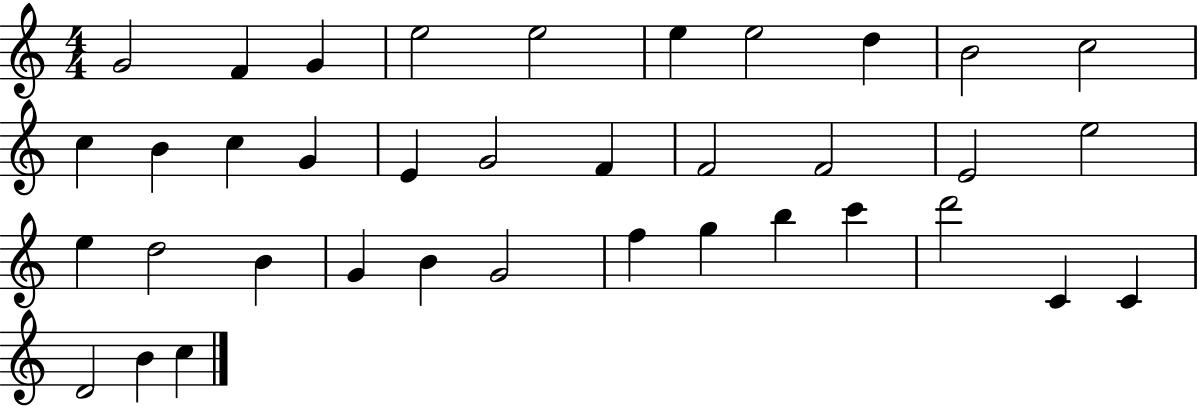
G4/h F4/q G4/q E5/h E5/h E5/q E5/h D5/q B4/h C5/h C5/q B4/q C5/q G4/q E4/q G4/h F4/q F4/h F4/h E4/h E5/h E5/q D5/h B4/q G4/q B4/q G4/h F5/q G5/q B5/q C6/q D6/h C4/q C4/q D4/h B4/q C5/q